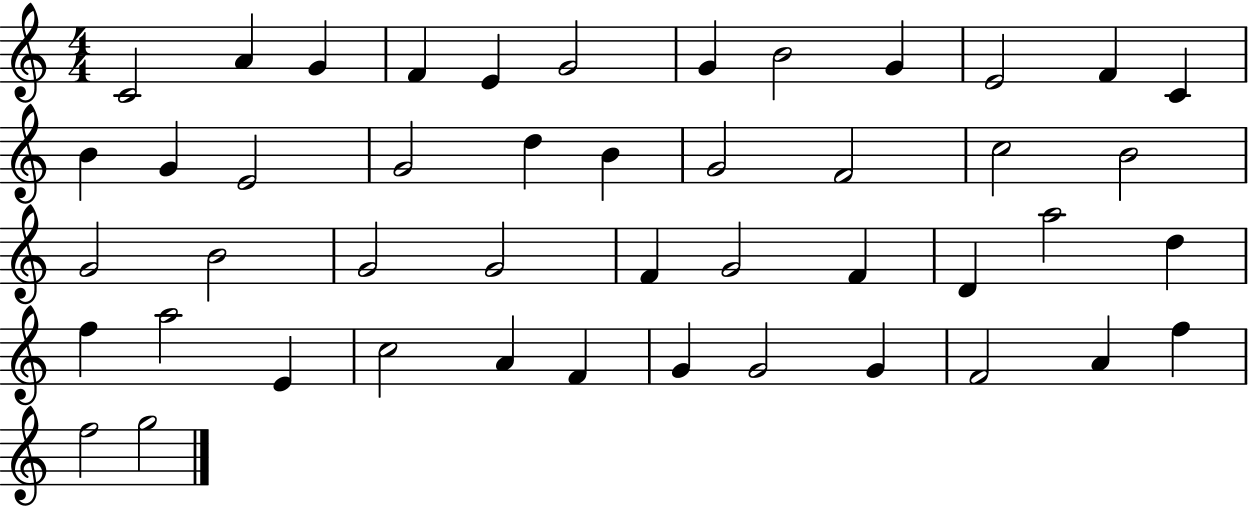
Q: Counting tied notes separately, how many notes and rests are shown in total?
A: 46